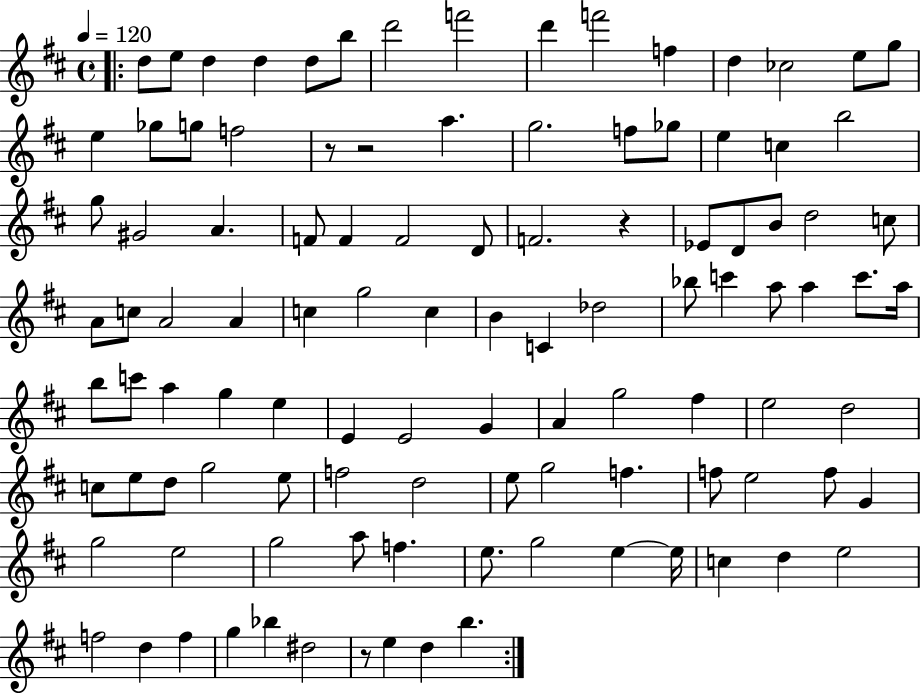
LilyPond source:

{
  \clef treble
  \time 4/4
  \defaultTimeSignature
  \key d \major
  \tempo 4 = 120
  \repeat volta 2 { \bar ".|:" d''8 e''8 d''4 d''4 d''8 b''8 | d'''2 f'''2 | d'''4 f'''2 f''4 | d''4 ces''2 e''8 g''8 | \break e''4 ges''8 g''8 f''2 | r8 r2 a''4. | g''2. f''8 ges''8 | e''4 c''4 b''2 | \break g''8 gis'2 a'4. | f'8 f'4 f'2 d'8 | f'2. r4 | ees'8 d'8 b'8 d''2 c''8 | \break a'8 c''8 a'2 a'4 | c''4 g''2 c''4 | b'4 c'4 des''2 | bes''8 c'''4 a''8 a''4 c'''8. a''16 | \break b''8 c'''8 a''4 g''4 e''4 | e'4 e'2 g'4 | a'4 g''2 fis''4 | e''2 d''2 | \break c''8 e''8 d''8 g''2 e''8 | f''2 d''2 | e''8 g''2 f''4. | f''8 e''2 f''8 g'4 | \break g''2 e''2 | g''2 a''8 f''4. | e''8. g''2 e''4~ e''16 | c''4 d''4 e''2 | \break f''2 d''4 f''4 | g''4 bes''4 dis''2 | r8 e''4 d''4 b''4. | }
}